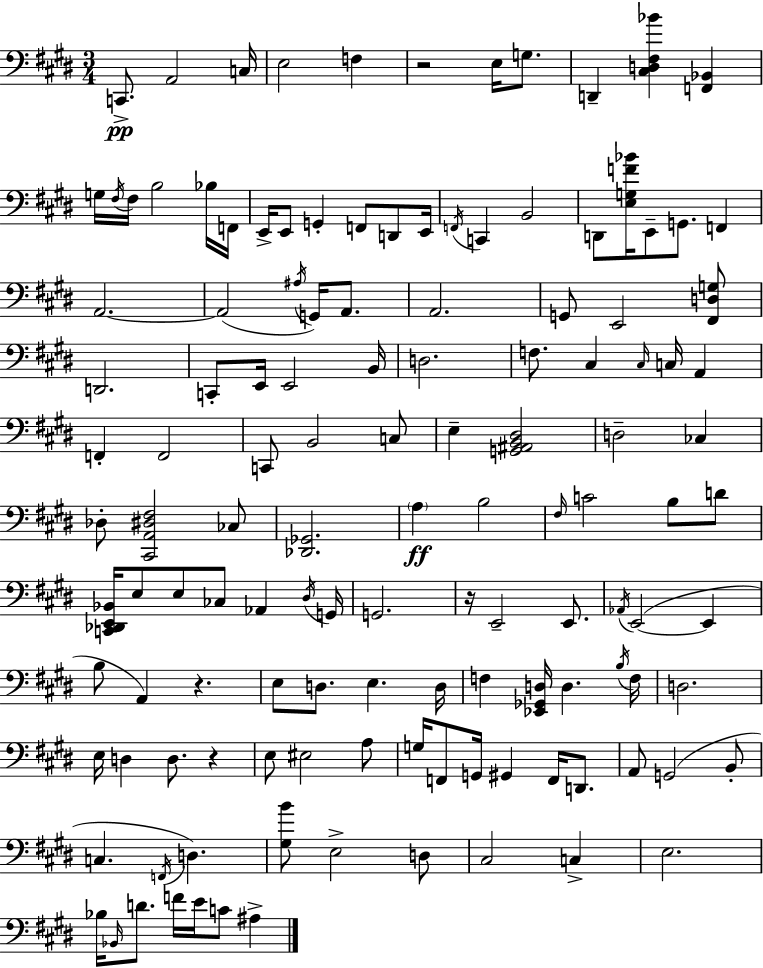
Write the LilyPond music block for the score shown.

{
  \clef bass
  \numericTimeSignature
  \time 3/4
  \key e \major
  c,8.->\pp a,2 c16 | e2 f4 | r2 e16 g8. | d,4-- <cis d fis bes'>4 <f, bes,>4 | \break g16 \acciaccatura { fis16 } fis16 b2 bes16 f,16 | e,16-> e,8 g,4-. f,8 d,8 e,16 | \acciaccatura { f,16 } c,4 b,2 | d,8 <e g f' bes'>16 e,8-- g,8. f,4 | \break a,2.~ | a,2( \acciaccatura { ais16 } g,16) a,8. | a,2. | g,8 e,2 <fis, d g>8 | \break d,2. | c,8-. e,16 e,2 b,16 | d2. | f8. cis4 \grace { cis16 } c16 a,4 | \break f,4-. f,2 | c,8 b,2 c8 | e4-- <g, ais, b, dis>2 | d2-- ces4 | \break des8-. <cis, a, dis fis>2 ces8 | <des, ges,>2. | \parenthesize a4\ff b2 | \grace { fis16 } c'2 b8 d'8 | \break <c, des, e, bes,>16 e8 e8 ces8 aes,4 \acciaccatura { dis16 } g,16 | g,2. | r16 e,2-- e,8. | \acciaccatura { aes,16 } e,2~( e,4 | \break b8 a,4) r4. | e8 d8. e4. d16 | f4 <ees, ges, d>16 d4. \acciaccatura { b16 } f16 | d2. | \break e16 d4 d8. r4 | e8 eis2 a8 | g16 f,8 g,16 gis,4 f,16 d,8. | a,8 g,2( b,8-. | \break c4. \acciaccatura { f,16 } d4.) | <gis b'>8 e2-> d8 | cis2 c4-> | e2. | \break bes16 \grace { bes,16 } d'8. f'16 e'16 c'8 ais4-> | \bar "|."
}